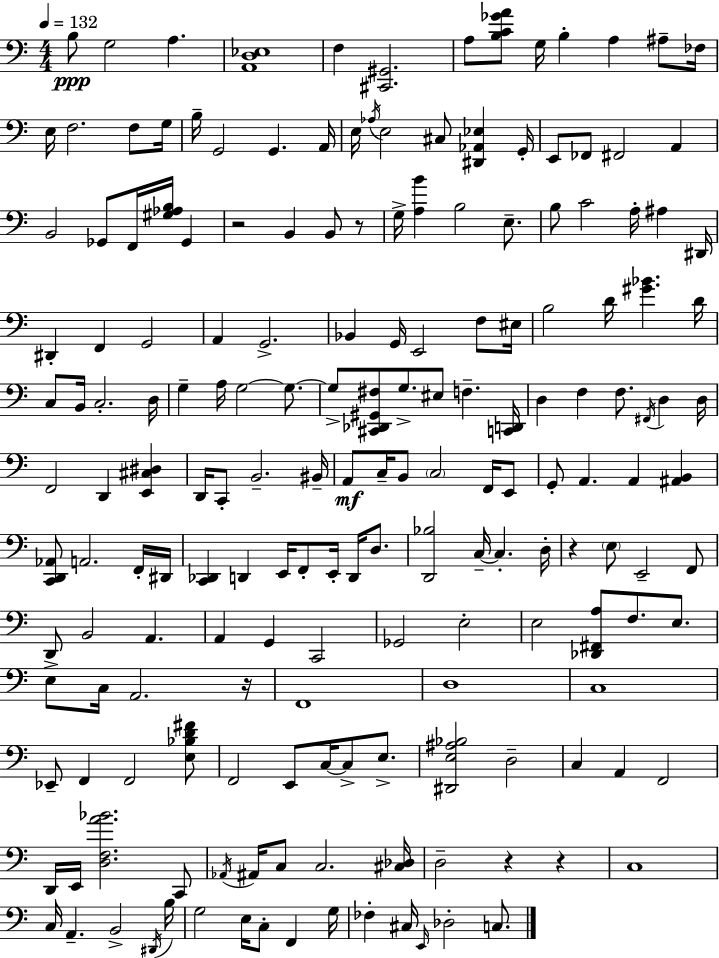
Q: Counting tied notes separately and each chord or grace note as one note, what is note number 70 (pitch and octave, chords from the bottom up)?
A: G3